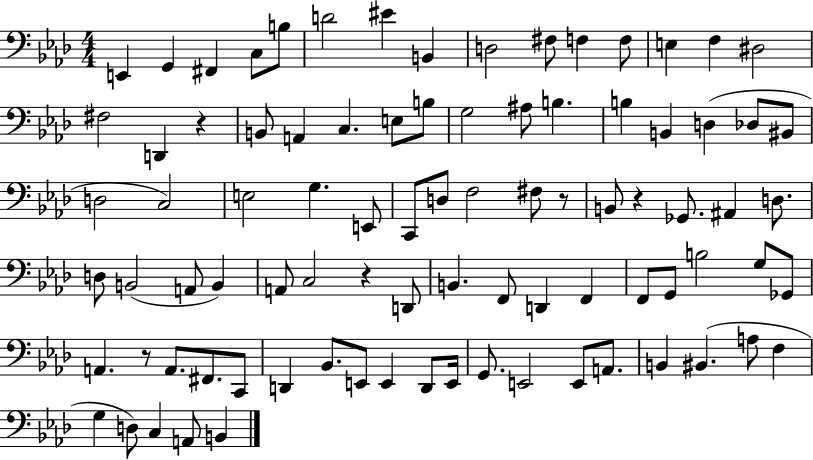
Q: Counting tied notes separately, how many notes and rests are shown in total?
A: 87